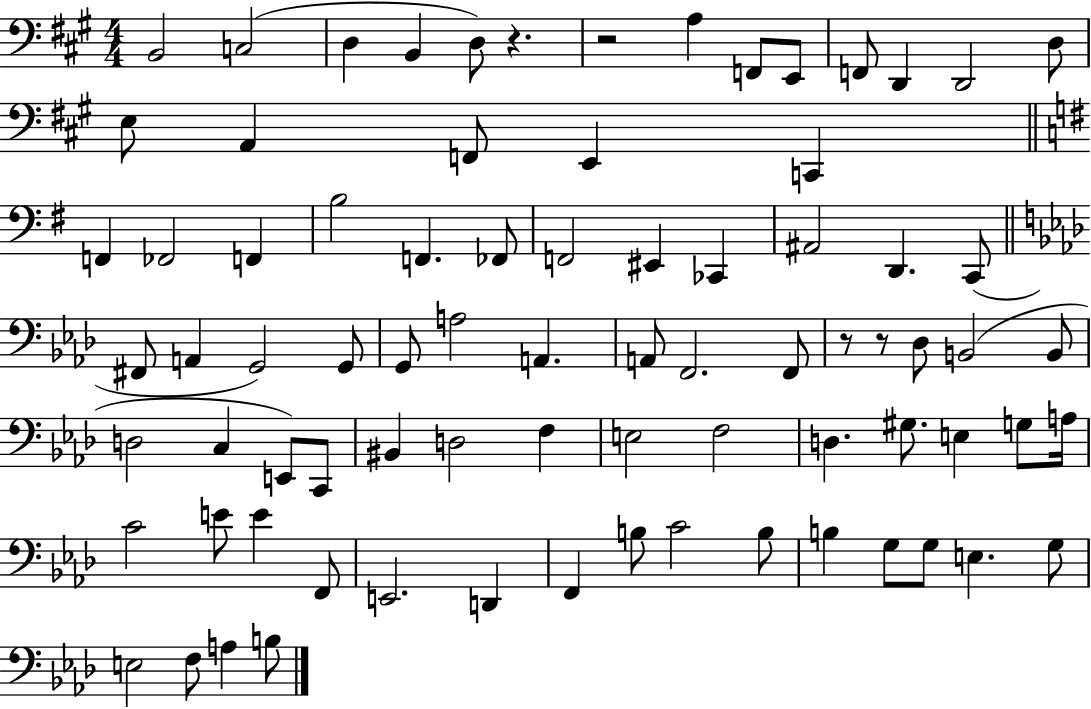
X:1
T:
M:4/4
L:1/8
K:A clef=bass
B,,4 (=C,4 | D,2 B,,2 D,) z3 | z4 A,2 =F,, E,, | =F,, D,,2 D,,4 D, |
E, A,,2 =F,, E,,2 =C,,2 ||
K:G clef=bass
=F,,2 _F,,4 =F,,2 | B,4 =F,,3 _F,, | =F,,4 ^E,,2 _C,,2 | ^A,,4 D,,3 (C,, ||
K:Fm clef=bass
^F,, =A,,2 G,,4) G,, | G,, =A,4 =A,,3 | =A,, F,,6 F,, | z z D, (=B,,4 =B,, |
=D,4 C,2 =E,,) C,, | ^B,,2 =D,4 F,2 | =E,4 F,4 | =D,3 ^G,3/2 =E,2 =G, =A,/2 |
C4 =E =E2 F,, | =E,,6 =D,,2 | F,,2 =B, C4 =B, | =B,2 G, G, =E,3 G, |
=E,4 F, =A,2 =B, |]